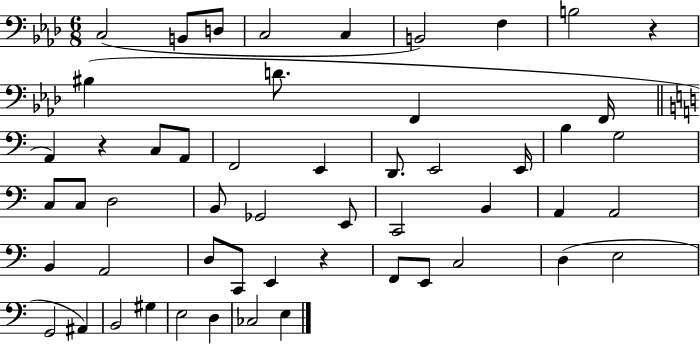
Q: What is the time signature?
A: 6/8